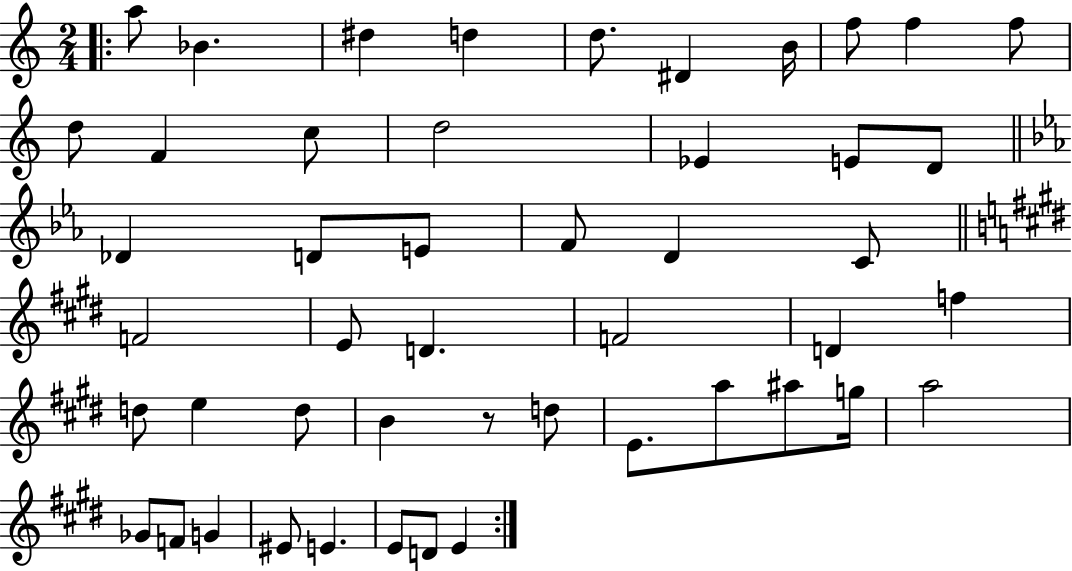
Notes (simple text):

A5/e Bb4/q. D#5/q D5/q D5/e. D#4/q B4/s F5/e F5/q F5/e D5/e F4/q C5/e D5/h Eb4/q E4/e D4/e Db4/q D4/e E4/e F4/e D4/q C4/e F4/h E4/e D4/q. F4/h D4/q F5/q D5/e E5/q D5/e B4/q R/e D5/e E4/e. A5/e A#5/e G5/s A5/h Gb4/e F4/e G4/q E#4/e E4/q. E4/e D4/e E4/q